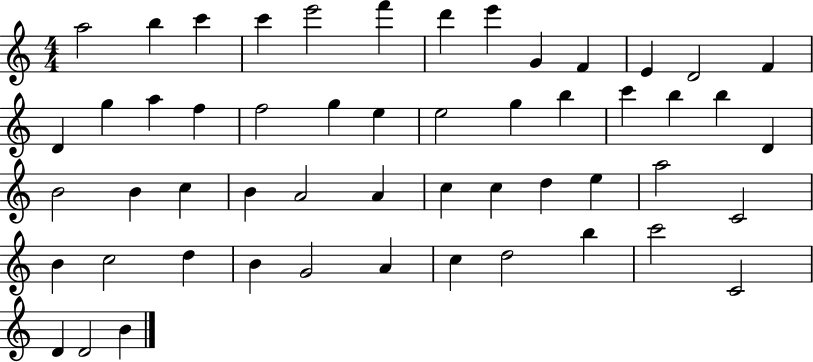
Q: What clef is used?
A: treble